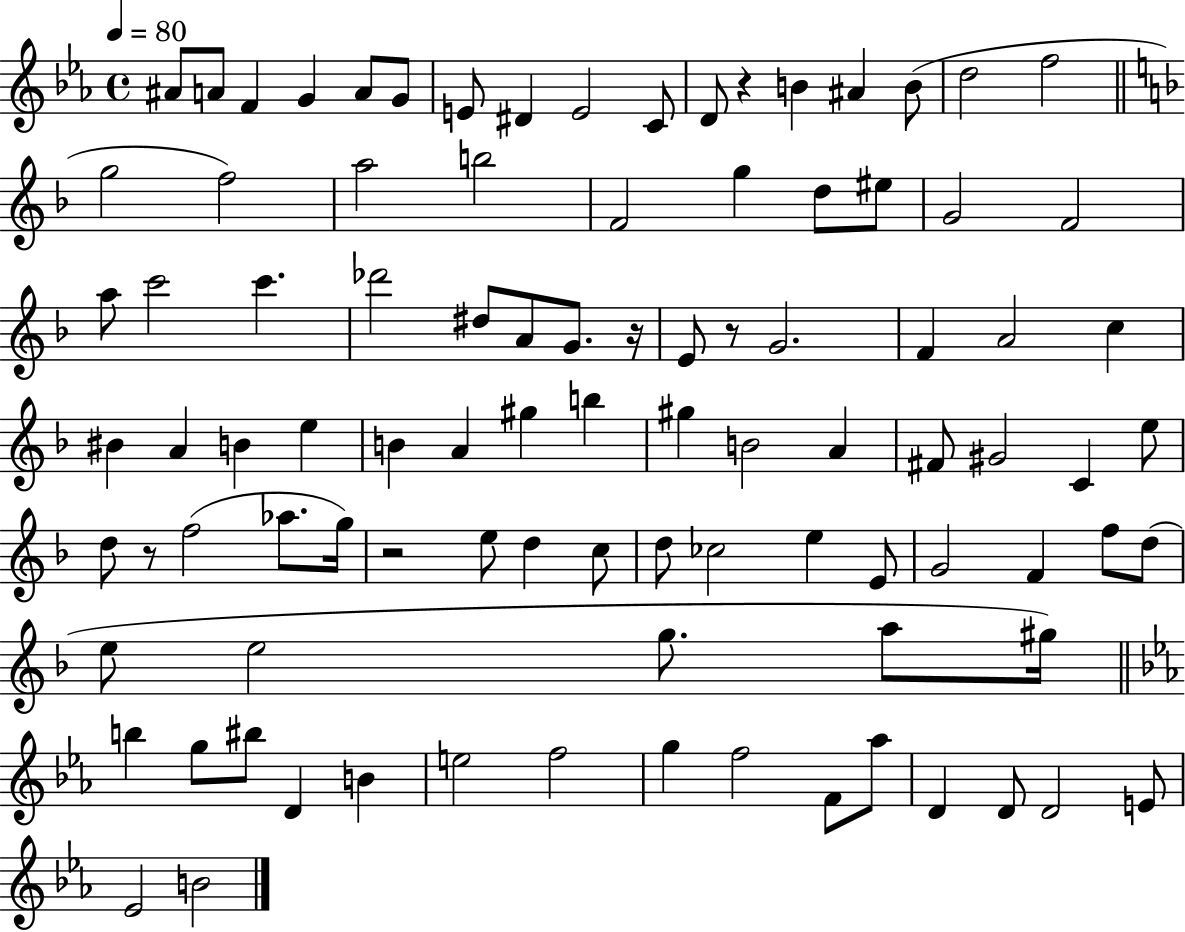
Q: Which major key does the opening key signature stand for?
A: Eb major